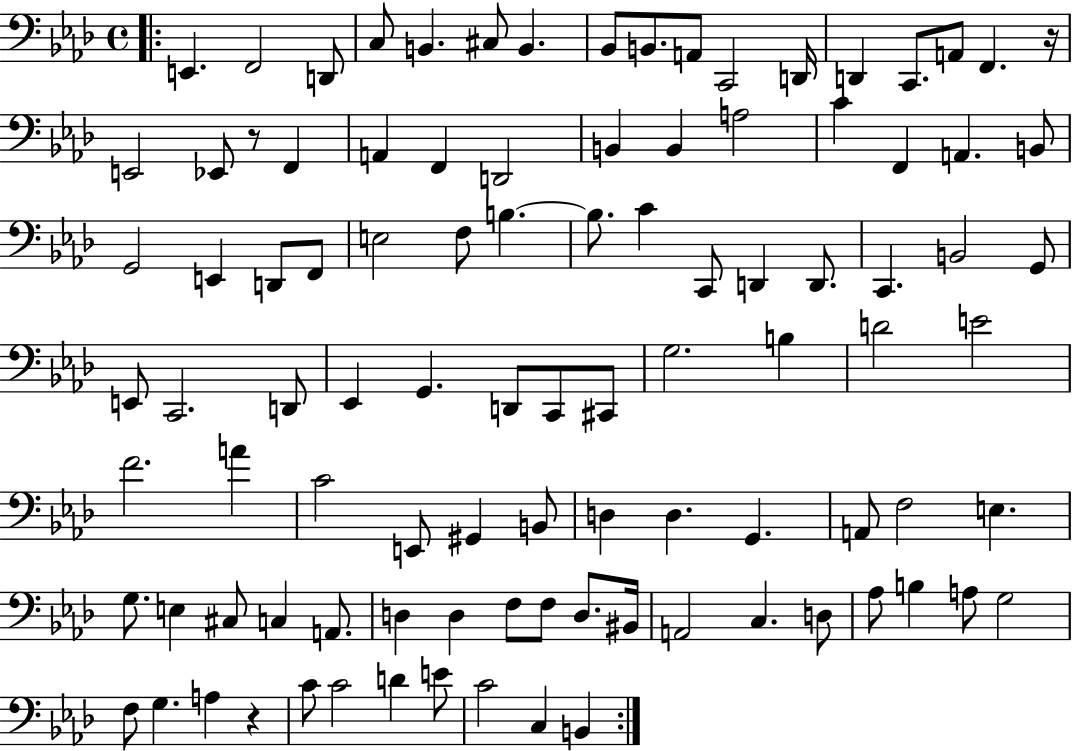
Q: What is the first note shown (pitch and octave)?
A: E2